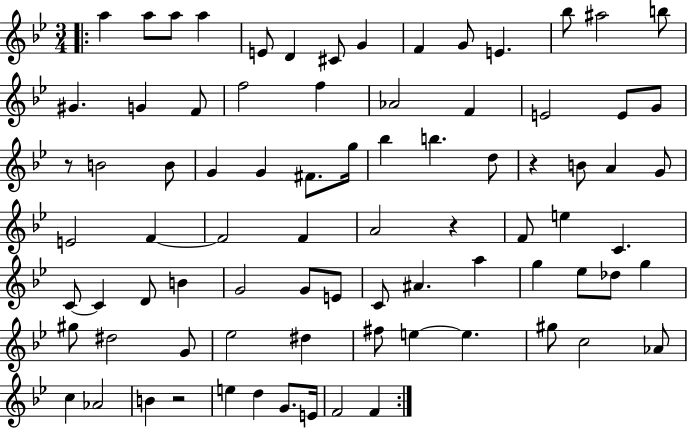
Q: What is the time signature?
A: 3/4